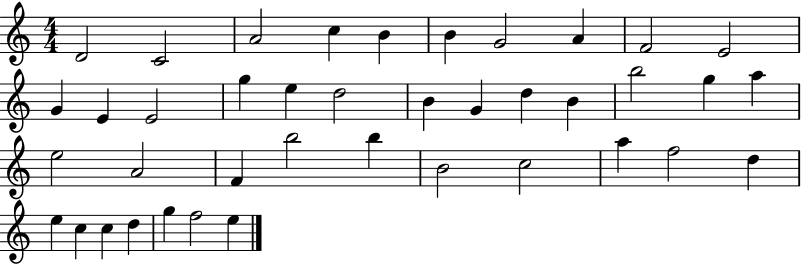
{
  \clef treble
  \numericTimeSignature
  \time 4/4
  \key c \major
  d'2 c'2 | a'2 c''4 b'4 | b'4 g'2 a'4 | f'2 e'2 | \break g'4 e'4 e'2 | g''4 e''4 d''2 | b'4 g'4 d''4 b'4 | b''2 g''4 a''4 | \break e''2 a'2 | f'4 b''2 b''4 | b'2 c''2 | a''4 f''2 d''4 | \break e''4 c''4 c''4 d''4 | g''4 f''2 e''4 | \bar "|."
}